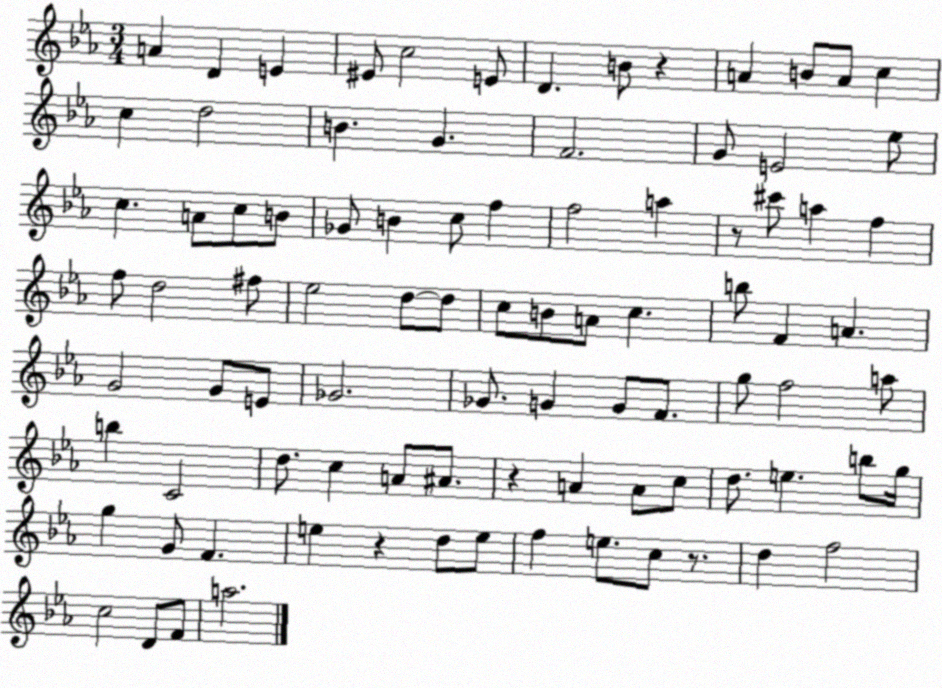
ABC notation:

X:1
T:
M:3/4
L:1/8
K:Eb
=A2 D2 =E2 | ^E c4 =E | D3 =B z2 | =A2 =B =A c2 |
c2 d4 | =B3 G3 | F6 | G =E4 _e |
c3 =A c =B | _G =B2 c f2 | f4 =a2 | z ^c' =a2 f2 |
f d4 ^f | e4 d- d | c =B =A c3 | =b F2 =A3 |
G4 G =E | _G6 | _G3/2 =G2 =G F3/2 | g f4 =a |
=b2 C4 | d3/2 c2 =A ^A3/2 | z2 =A2 =A c | d3/2 =e3 =b g/2 |
g2 G F3 | =e2 z2 d =e | f2 =e3/2 c z3/2 | d2 f4 |
c4 D F | =a6 |]